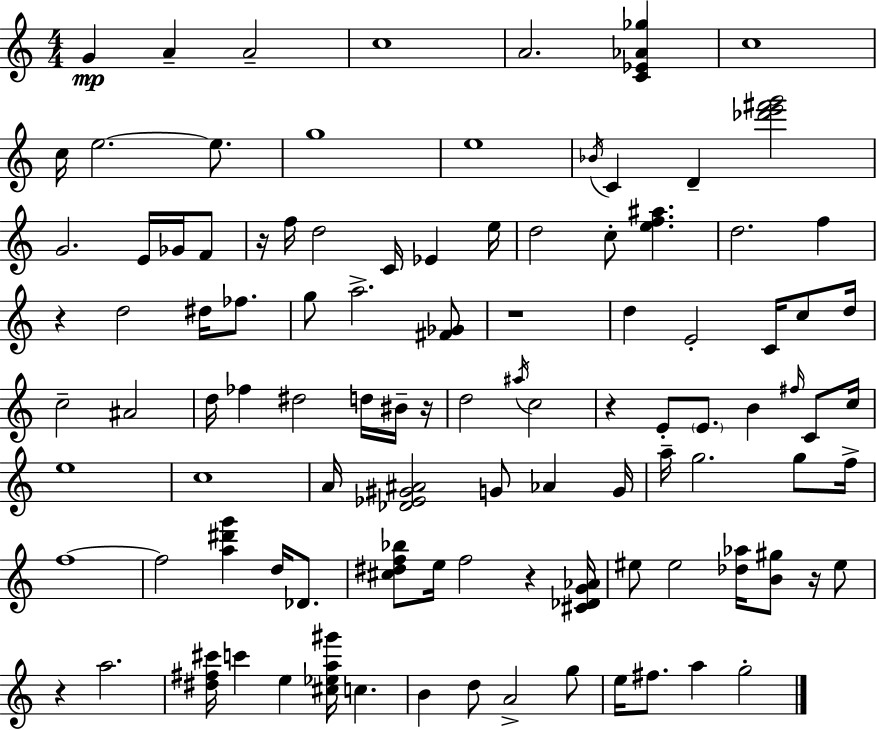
G4/q A4/q A4/h C5/w A4/h. [C4,Eb4,Ab4,Gb5]/q C5/w C5/s E5/h. E5/e. G5/w E5/w {Bb4/s} C4/q D4/q [Db6,E6,F#6,G6]/h G4/h. E4/s Gb4/s F4/e R/s F5/s D5/h C4/s Eb4/q E5/s D5/h C5/e [E5,F5,A#5]/q. D5/h. F5/q R/q D5/h D#5/s Fb5/e. G5/e A5/h. [F#4,Gb4]/e R/w D5/q E4/h C4/s C5/e D5/s C5/h A#4/h D5/s Fb5/q D#5/h D5/s B#4/s R/s D5/h {A#5/s} C5/h R/q E4/e E4/e. B4/q {F#5/s} C4/e C5/s E5/w C5/w A4/s [Db4,Eb4,G#4,A#4]/h G4/e Ab4/q G4/s A5/s G5/h. G5/e F5/s F5/w F5/h [A5,D#6,G6]/q D5/s Db4/e. [C#5,D#5,F5,Bb5]/e E5/s F5/h R/q [C#4,Db4,G4,Ab4]/s E#5/e E#5/h [Db5,Ab5]/s [B4,G#5]/e R/s E#5/e R/q A5/h. [D#5,F#5,C#6]/s C6/q E5/q [C#5,Eb5,A5,G#6]/s C5/q. B4/q D5/e A4/h G5/e E5/s F#5/e. A5/q G5/h